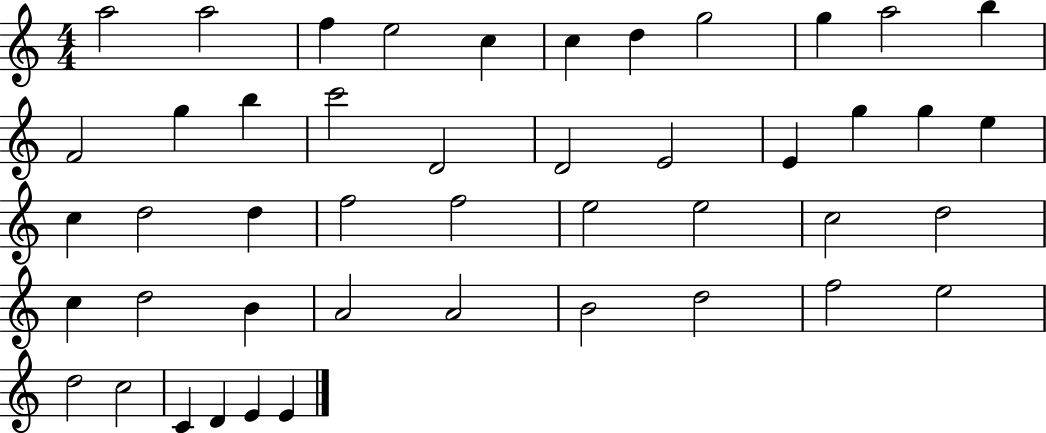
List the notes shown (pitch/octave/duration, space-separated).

A5/h A5/h F5/q E5/h C5/q C5/q D5/q G5/h G5/q A5/h B5/q F4/h G5/q B5/q C6/h D4/h D4/h E4/h E4/q G5/q G5/q E5/q C5/q D5/h D5/q F5/h F5/h E5/h E5/h C5/h D5/h C5/q D5/h B4/q A4/h A4/h B4/h D5/h F5/h E5/h D5/h C5/h C4/q D4/q E4/q E4/q